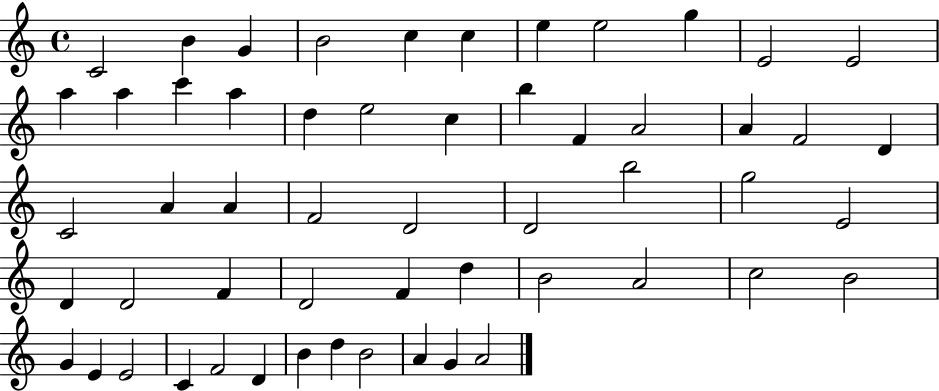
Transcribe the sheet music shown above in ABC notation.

X:1
T:
M:C
L:1/8
K:C
C4 B2 G2 | B4 c2 c2 | e2 e4 g2 | E4 E4 |
a2 a2 c'2 a2 | d2 e4 c2 | b2 F2 A4 | A2 F4 D2 |
C4 A2 A2 | F4 D4 | D4 b4 | g4 E4 |
D2 D4 F2 | D4 F2 d2 | B4 A4 | c4 B4 |
G2 E2 E4 | C2 F4 D2 | B2 d2 B4 | A2 G2 A4 |]